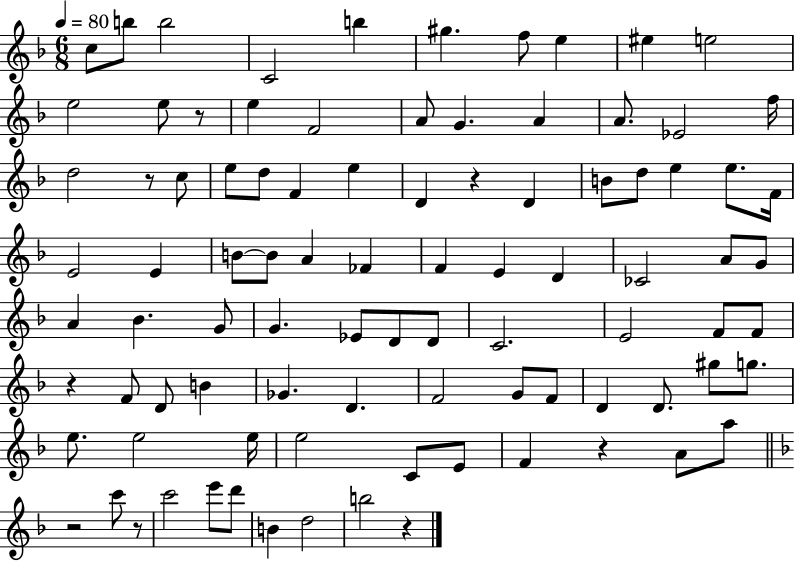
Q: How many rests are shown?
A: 8